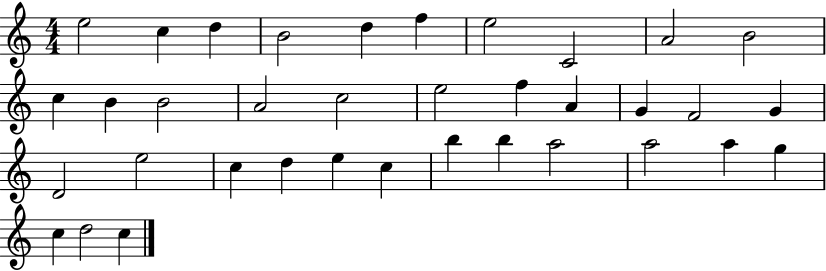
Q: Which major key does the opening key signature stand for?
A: C major